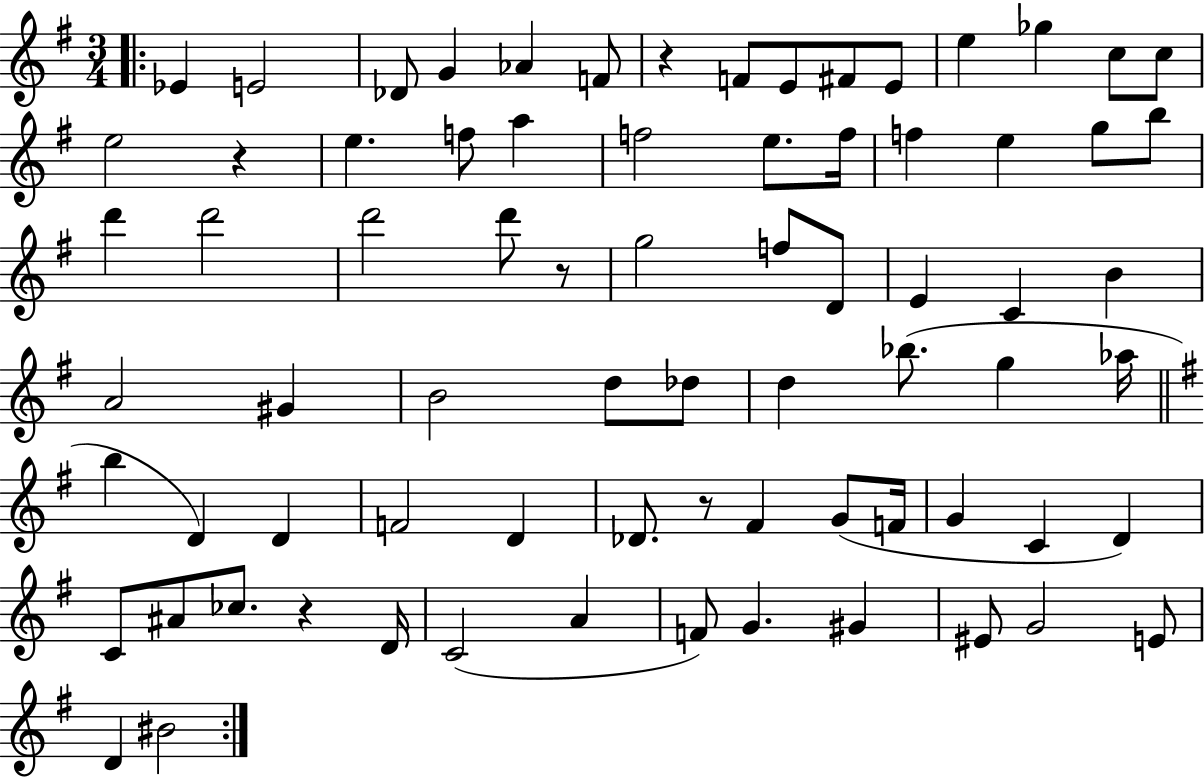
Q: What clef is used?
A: treble